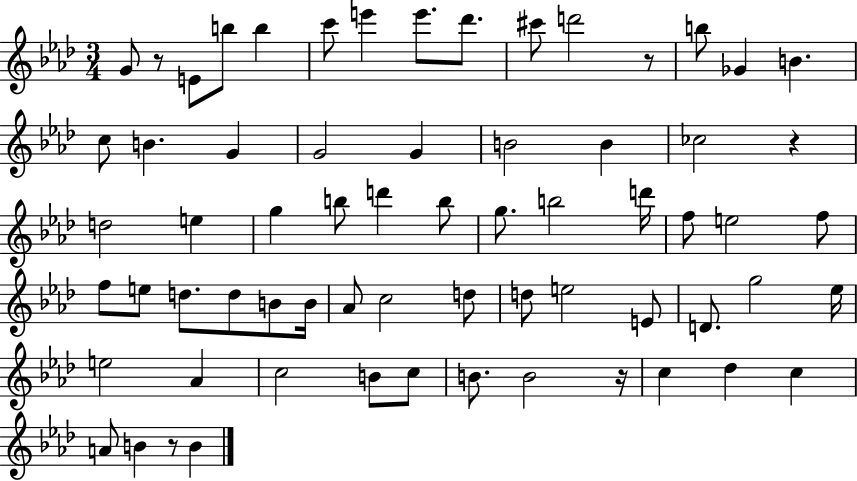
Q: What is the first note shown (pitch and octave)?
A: G4